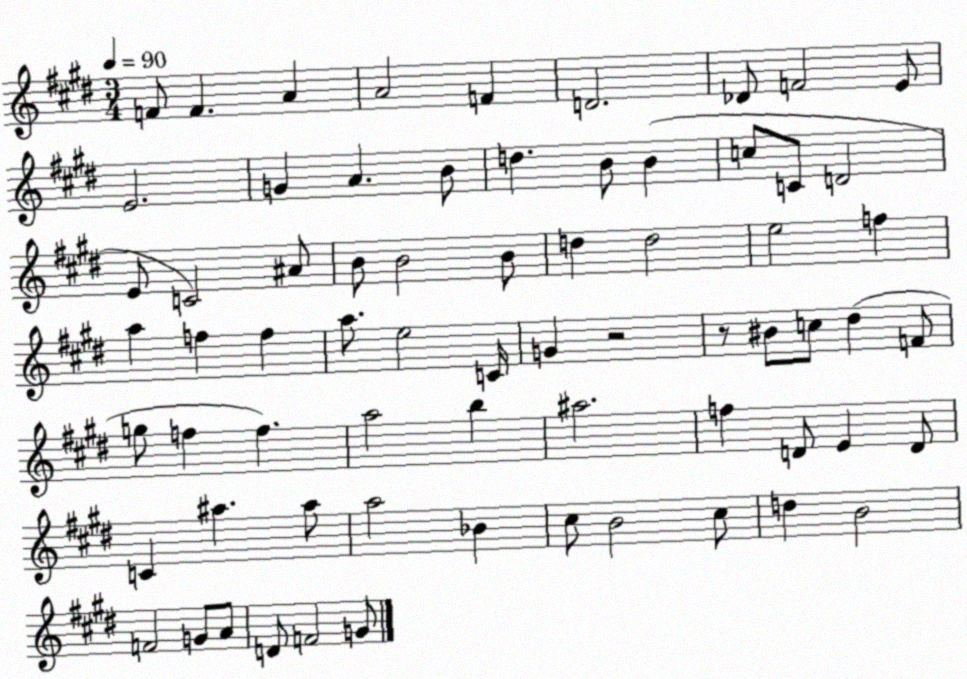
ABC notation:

X:1
T:
M:3/4
L:1/8
Q:1/4=90
K:E
=F =F3 A2 | A4 =F2 | =D6 | _D =F4 E |
E6 | =G2 A3 B | =d3 B (B2 | =c =C =D4 |
E =C4) ^A | B B4 B | =d2 =d4 | e4 =f2 |
a2 =f2 =f2 | a3/2 e4 =C/2 | =G2 z4 | z ^B =c (d2 =F |
=g =f2 =f3) | a4 b2 | ^a6 | =f2 =D E2 =D |
=C2 ^a3 ^a | a4 _B2 | c B4 c | =d2 B4 |
=F4 =G A | =D =F4 =G |]